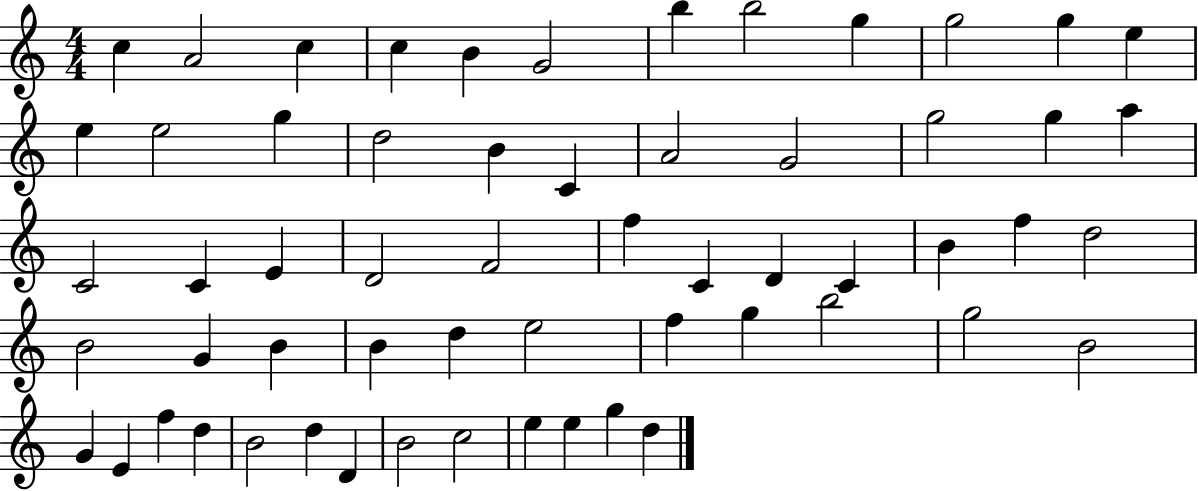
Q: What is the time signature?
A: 4/4